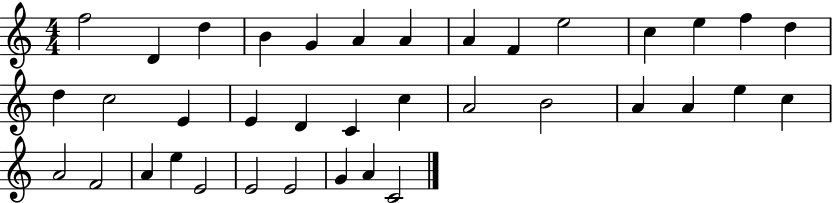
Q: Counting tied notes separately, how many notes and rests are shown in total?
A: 37